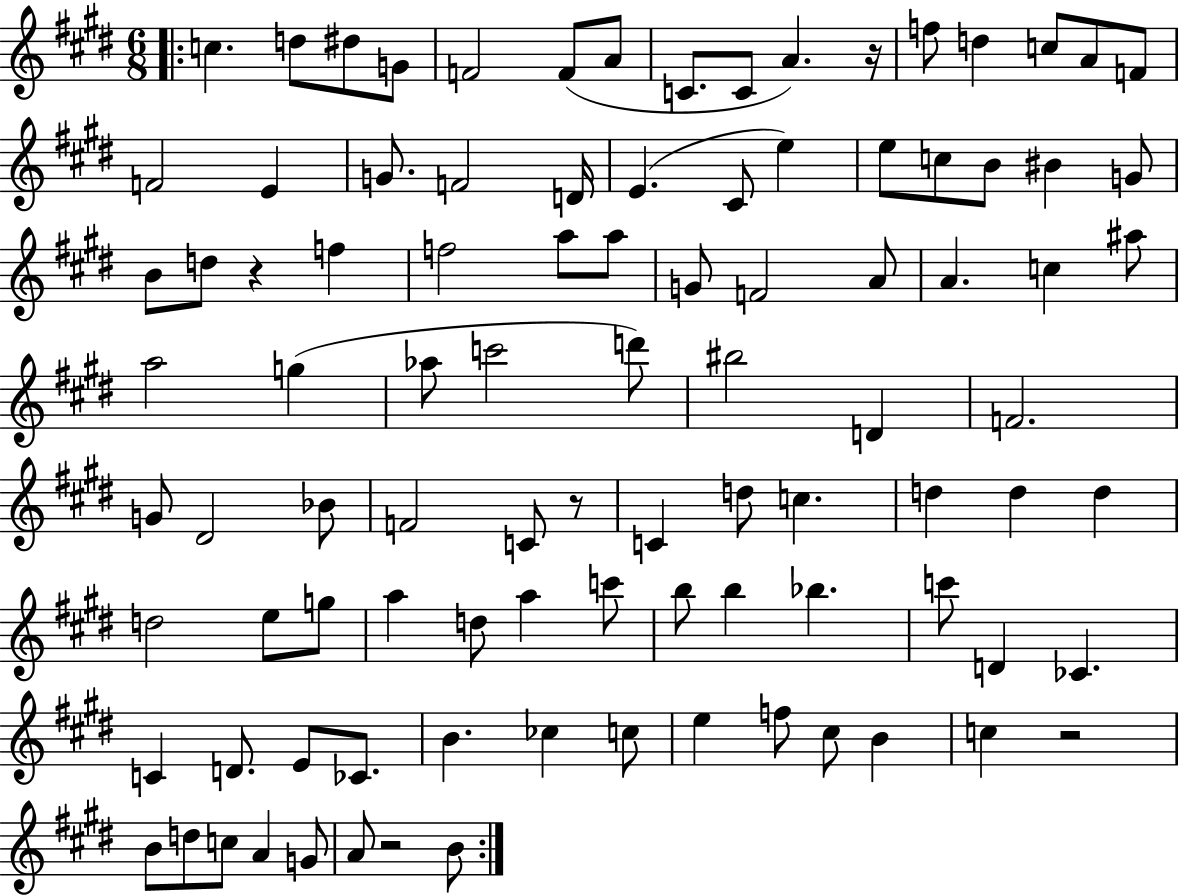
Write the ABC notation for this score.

X:1
T:
M:6/8
L:1/8
K:E
|: =c3 =d ^d =G | =F4 (=F A | =C3/2 =C A3) z/2 | =f =d2 =c A =F |
=F4 E2 | =G3/2 =F4 =D/2 | (E3 C e2) | e =c B ^B2 =G |
B =d z2 =f2 | =f4 a a | =G =F4 A | A3 =c2 ^a |
a4 (=g2 | _a =c'4 =d') | ^b4 =D2 | =F6 |
=G D4 _B | =F4 =C z | =C2 =d =c3 | =d2 =d2 =d2 |
=d4 e =g | a2 =d a2 =c' | b b2 _b3 | =c' =D2 _C3 |
=C2 =D3/2 E _C3/2 | B3 _c2 =c | e2 =f c B2 | =c2 z4 |
B =d =c A2 =G | A z4 B :|